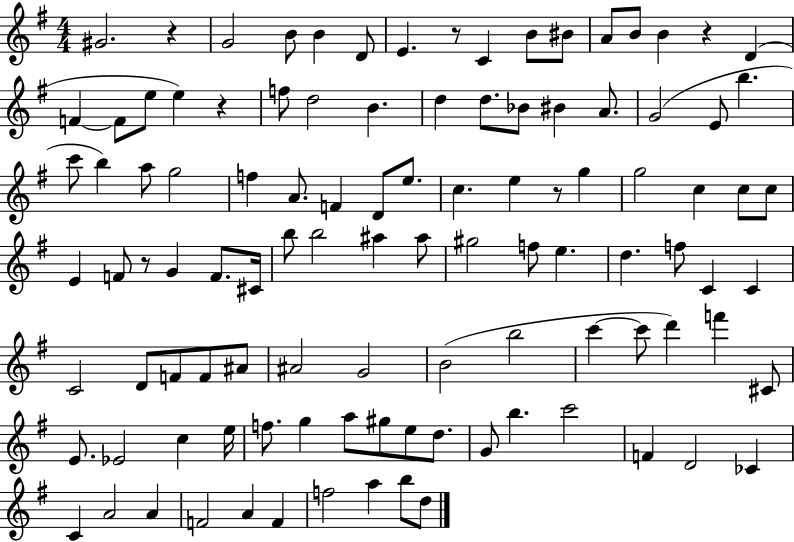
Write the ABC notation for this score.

X:1
T:
M:4/4
L:1/8
K:G
^G6 z2 | G4 B B2 D | E3 z C2 B ^B | A B B2 z2 (D2 |
=F2- =F e e2) z2 | =f d4 B3 | d2 d3/2 _B ^B2 A3/2 | (G4 E b3 |
c' b2) a g4 | =f2 A3/2 =F2 D e3/2 | c3 e2 z g2 | g4 c2 c c |
E2 =F z G2 =F3/2 ^C/2 | b b4 ^a2 ^a | ^g4 =f e3 | d3 =f C2 C2 |
C4 D =F =F ^A | ^A4 G4 | (B4 b4 | c'2- c' d'2) =f'2 ^C |
E3/2 _E4 c2 =e/2 | =f3/2 g2 a ^g e d3/2 | G b3 c'4 | =F2 D4 _C2 |
C2 A4 A2 | =F4 A2 =F2 | =f4 a2 b d |]